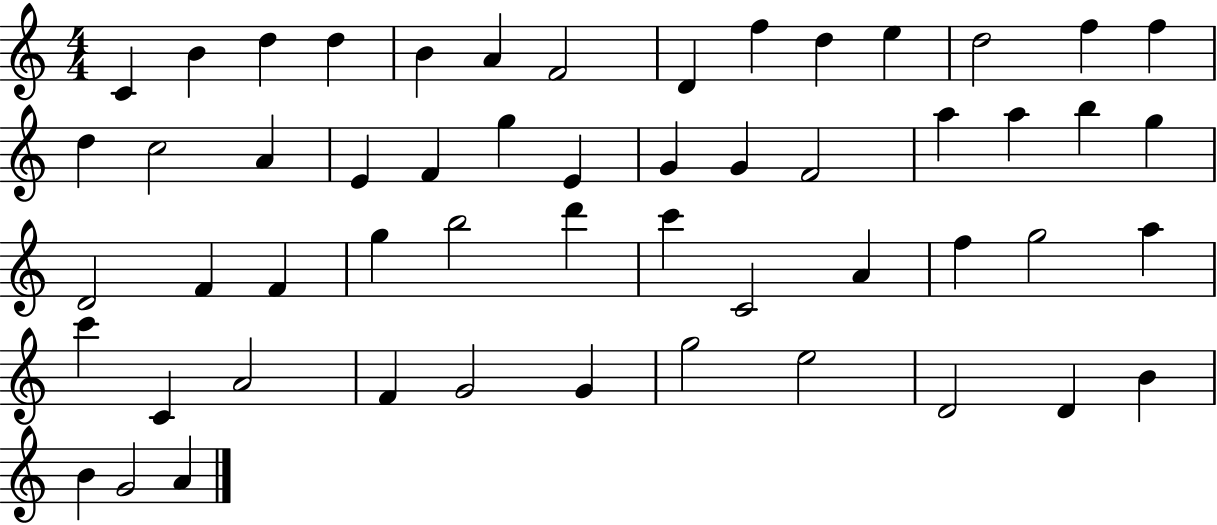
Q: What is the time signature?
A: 4/4